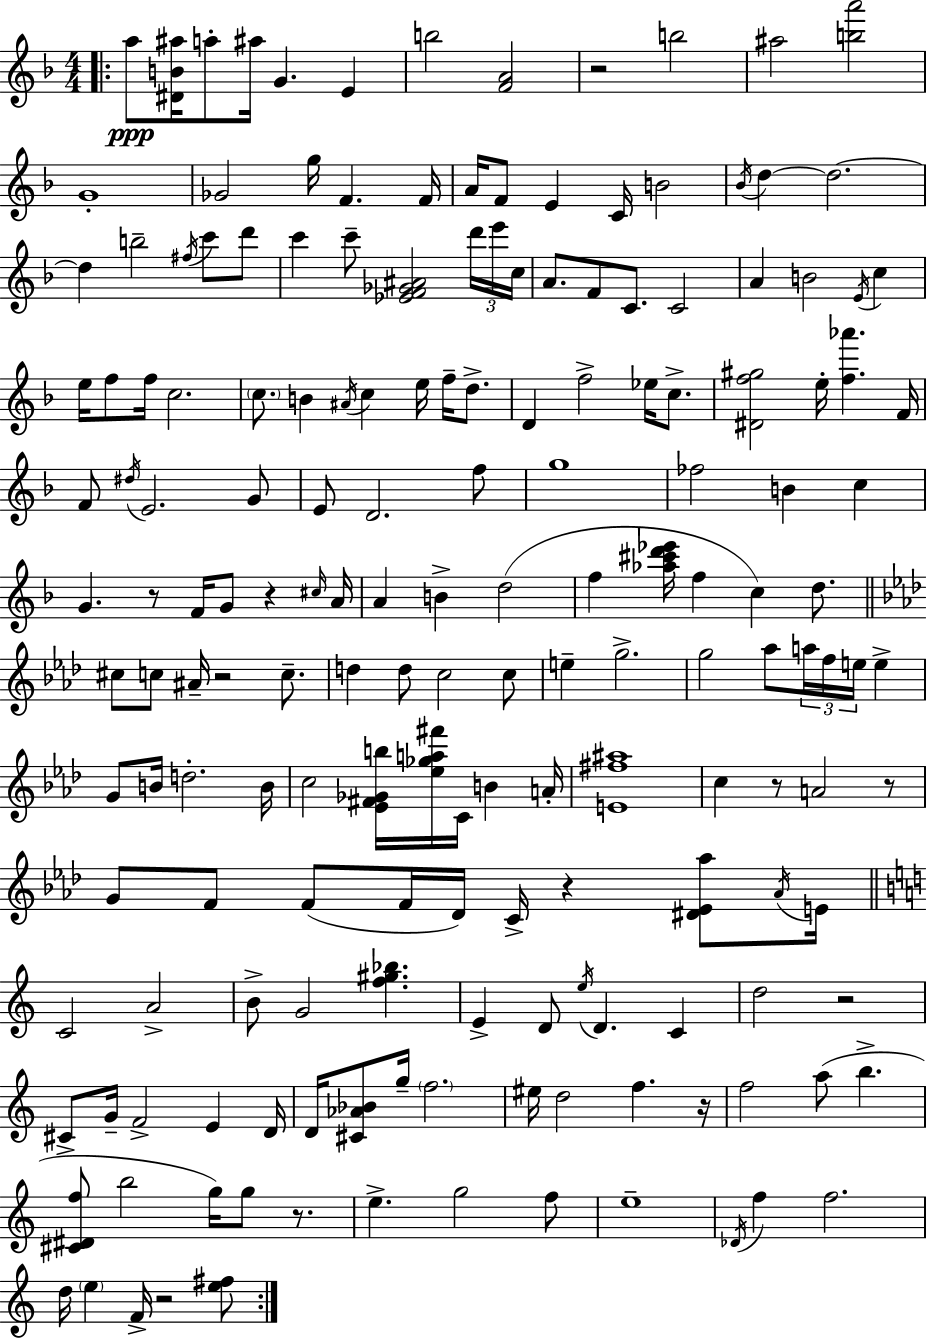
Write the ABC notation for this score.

X:1
T:
M:4/4
L:1/8
K:Dm
|: !ppp!a [^D=B^a]/2 .=a ^a/2 G3 E2 | =b4 [FA]4 | z4 =b4 | ^a4 [=b=a']4 |
.G8 | _G4 =g/2 F3 F/2 | A/2 F E2 C/2 =B4 | {/B/2} d2- d6- |
d2 !tenuto!=b4 {/^f/2} c' d' | c'2 !tenuto!c' [_EF_G^A]4 (3d'/2 =e'/2 c/2 | A3/2 F C3/2 C4 | A2 =B4 {/E/2} c2 |
e/2 f f/2 c6 | c3/2 =B2 {/^A/2} c2 e/2 !tenuto!f/2 !accent!d3/2 | D2 !accent!f4 _e/2 !accent!c3/2 | [^Df^g]4 .e/2 [f_a']3 F/2 |
F {/^d/2} E6 G | E D6 f | g8 | _f4 =B2 c2 |
G3 z F/2 G z2 {^c/2} A/2 | A2 !accent!=B2 (d4 | f2 [_a^c'd'_e']/2 f2 =c2) d3/2 ||
K:Ab
^c =c !tenuto!^A/2 z4 !tenuto!=c3/2 | =d2 =d c4 c | !tenuto!=e2 !accent!g6 | g4 a (3=a/2 f/2 =e/2 !accent!=e2 |
G =B/2 .=d6 =B/2 | c4 [E^F_G=b]/2 [e_g=a^f']/2 C/2 =B2 .=A/2 | [=E^f^a]8 | c2 z =A4 z |
G F (F F/2 D/2) !accent!C/2 z2 [^DEa] {/A/2} =E/2 ||
K:C
C4 !accent!A4 | !accent!B G4 [f^g_b]3 | !accent!E2 D {/e/2} D3 C2 | d4 z4 |
!accent!^C !tenuto!G/2 !accent!F4 E2 D/2 | D/2 [^C_A_B] !tenuto!g/2 f6 | ^e/2 d4 f3 z/2 | f4 (a !accent!b3 |
[^C^Df] b4 g/2) g z3/2 | !accent!e3 g4 f | !tenuto!e8 | {/_D/2} f2 f6 |
d/2 e2 !accent!F/2 z4 [e^f] :|